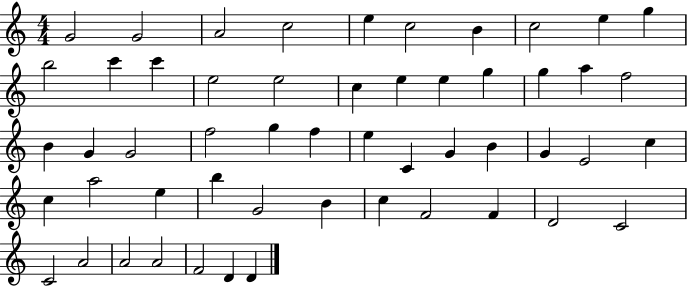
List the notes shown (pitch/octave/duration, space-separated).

G4/h G4/h A4/h C5/h E5/q C5/h B4/q C5/h E5/q G5/q B5/h C6/q C6/q E5/h E5/h C5/q E5/q E5/q G5/q G5/q A5/q F5/h B4/q G4/q G4/h F5/h G5/q F5/q E5/q C4/q G4/q B4/q G4/q E4/h C5/q C5/q A5/h E5/q B5/q G4/h B4/q C5/q F4/h F4/q D4/h C4/h C4/h A4/h A4/h A4/h F4/h D4/q D4/q